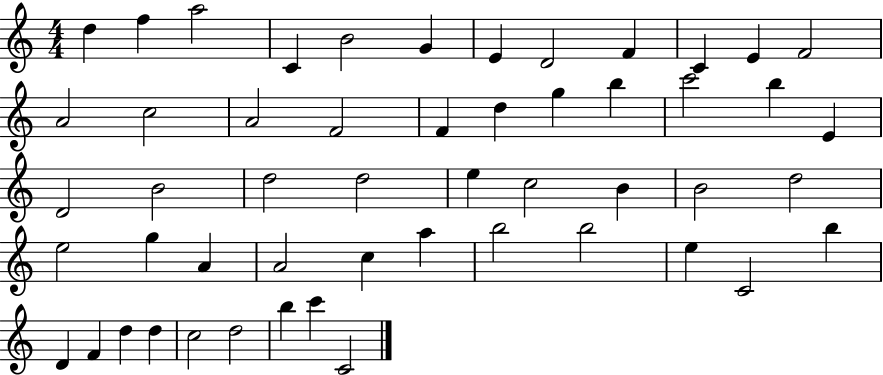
{
  \clef treble
  \numericTimeSignature
  \time 4/4
  \key c \major
  d''4 f''4 a''2 | c'4 b'2 g'4 | e'4 d'2 f'4 | c'4 e'4 f'2 | \break a'2 c''2 | a'2 f'2 | f'4 d''4 g''4 b''4 | c'''2 b''4 e'4 | \break d'2 b'2 | d''2 d''2 | e''4 c''2 b'4 | b'2 d''2 | \break e''2 g''4 a'4 | a'2 c''4 a''4 | b''2 b''2 | e''4 c'2 b''4 | \break d'4 f'4 d''4 d''4 | c''2 d''2 | b''4 c'''4 c'2 | \bar "|."
}